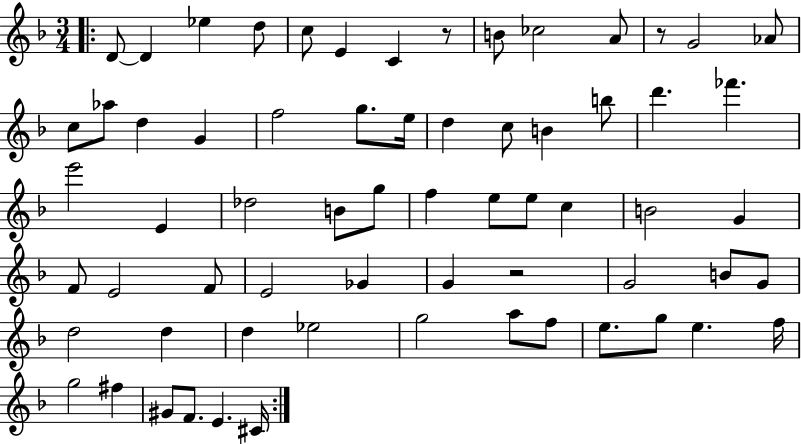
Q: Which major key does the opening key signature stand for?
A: F major